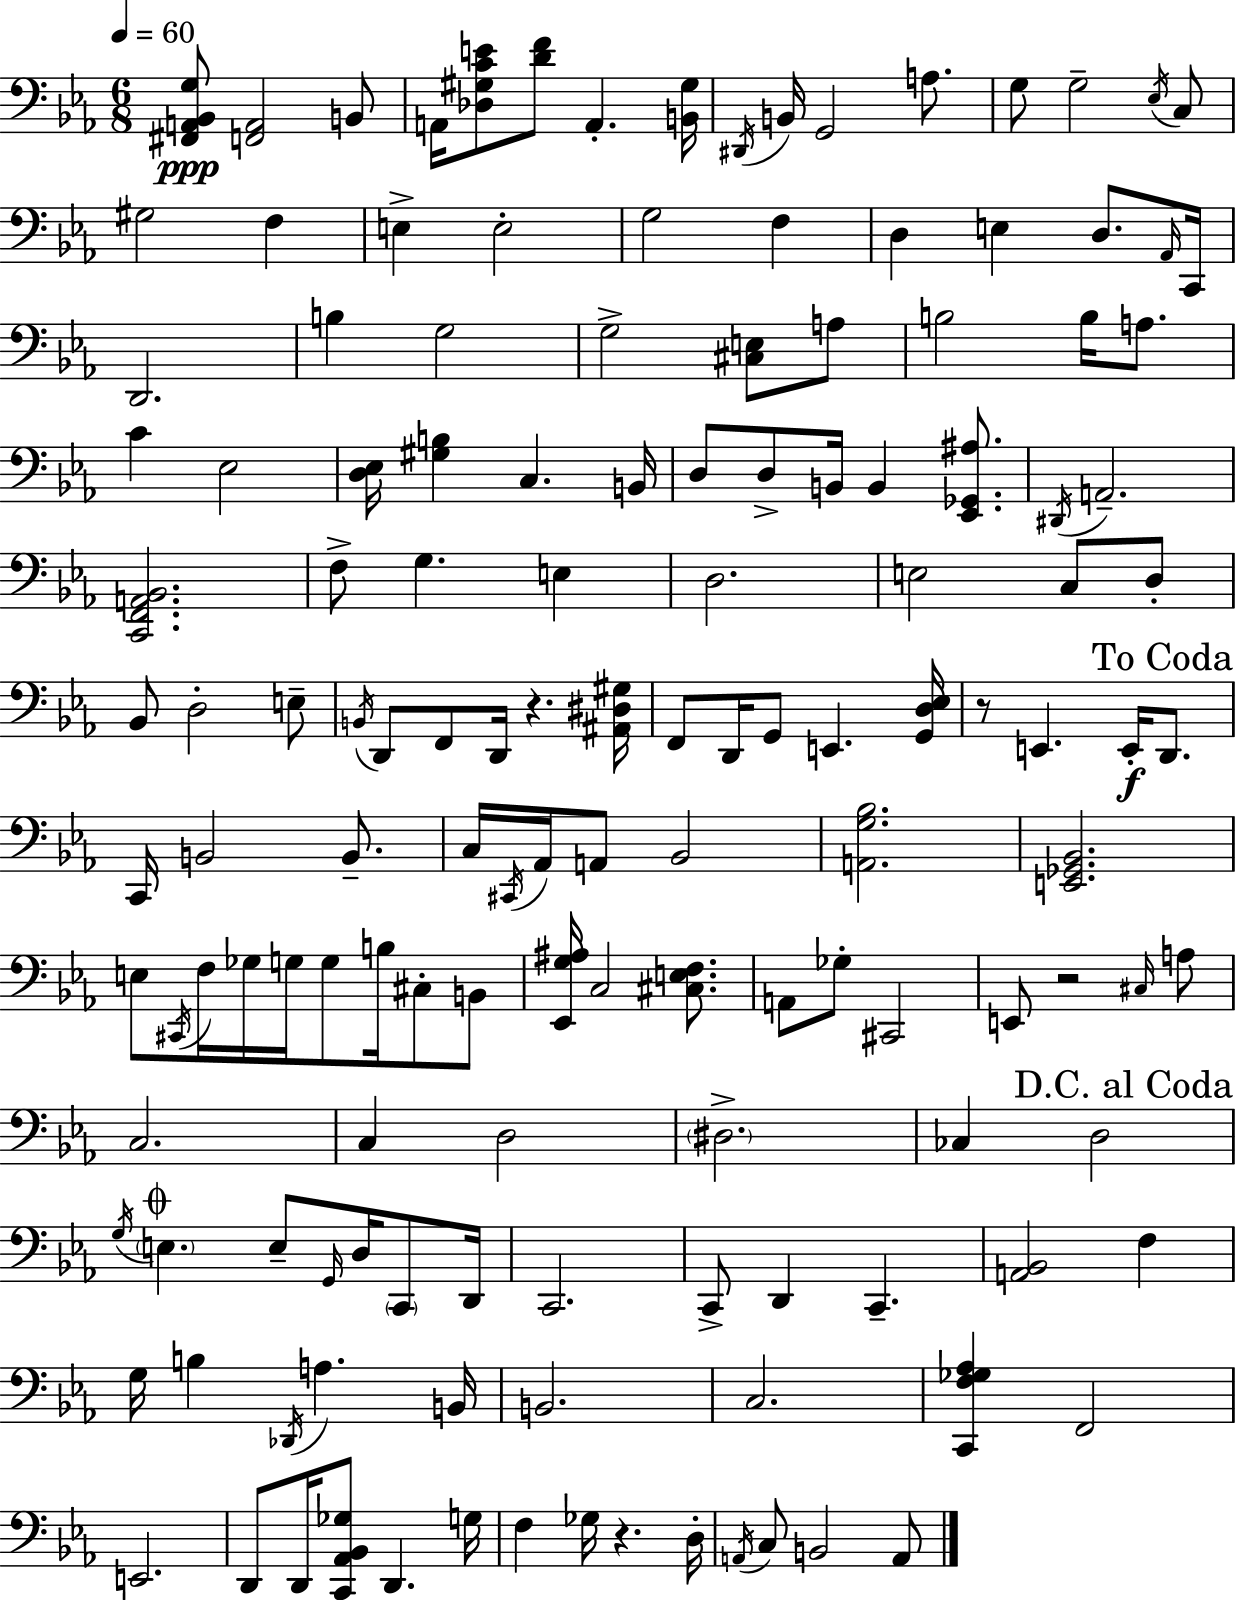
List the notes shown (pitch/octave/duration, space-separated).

[F#2,A2,Bb2,G3]/e [F2,A2]/h B2/e A2/s [Db3,G#3,C4,E4]/e [D4,F4]/e A2/q. [B2,G#3]/s {D#2/s} B2/s G2/h A3/e. G3/e G3/h {Eb3/s} C3/e G#3/h F3/q E3/q E3/h G3/h F3/q D3/q E3/q D3/e. {Ab2/s} C2/s D2/h. B3/q G3/h G3/h [C#3,E3]/e A3/e B3/h B3/s A3/e. C4/q Eb3/h [D3,Eb3]/s [G#3,B3]/q C3/q. B2/s D3/e D3/e B2/s B2/q [Eb2,Gb2,A#3]/e. {D#2/s} A2/h. [C2,F2,A2,Bb2]/h. F3/e G3/q. E3/q D3/h. E3/h C3/e D3/e Bb2/e D3/h E3/e {B2/s} D2/e F2/e D2/s R/q. [A#2,D#3,G#3]/s F2/e D2/s G2/e E2/q. [G2,D3,Eb3]/s R/e E2/q. E2/s D2/e. C2/s B2/h B2/e. C3/s {C#2/s} Ab2/s A2/e Bb2/h [A2,G3,Bb3]/h. [E2,Gb2,Bb2]/h. E3/e {C#2/s} F3/s Gb3/s G3/s G3/e B3/s C#3/e B2/e [Eb2,G3,A#3]/s C3/h [C#3,E3,F3]/e. A2/e Gb3/e C#2/h E2/e R/h {C#3/s} A3/e C3/h. C3/q D3/h D#3/h. Cb3/q D3/h {G3/s} E3/q. E3/e {G2/s} D3/s C2/e D2/s C2/h. C2/e D2/q C2/q. [A2,Bb2]/h F3/q G3/s B3/q {Db2/s} A3/q. B2/s B2/h. C3/h. [C2,F3,Gb3,Ab3]/q F2/h E2/h. D2/e D2/s [C2,Ab2,Bb2,Gb3]/e D2/q. G3/s F3/q Gb3/s R/q. D3/s {A2/s} C3/e B2/h A2/e